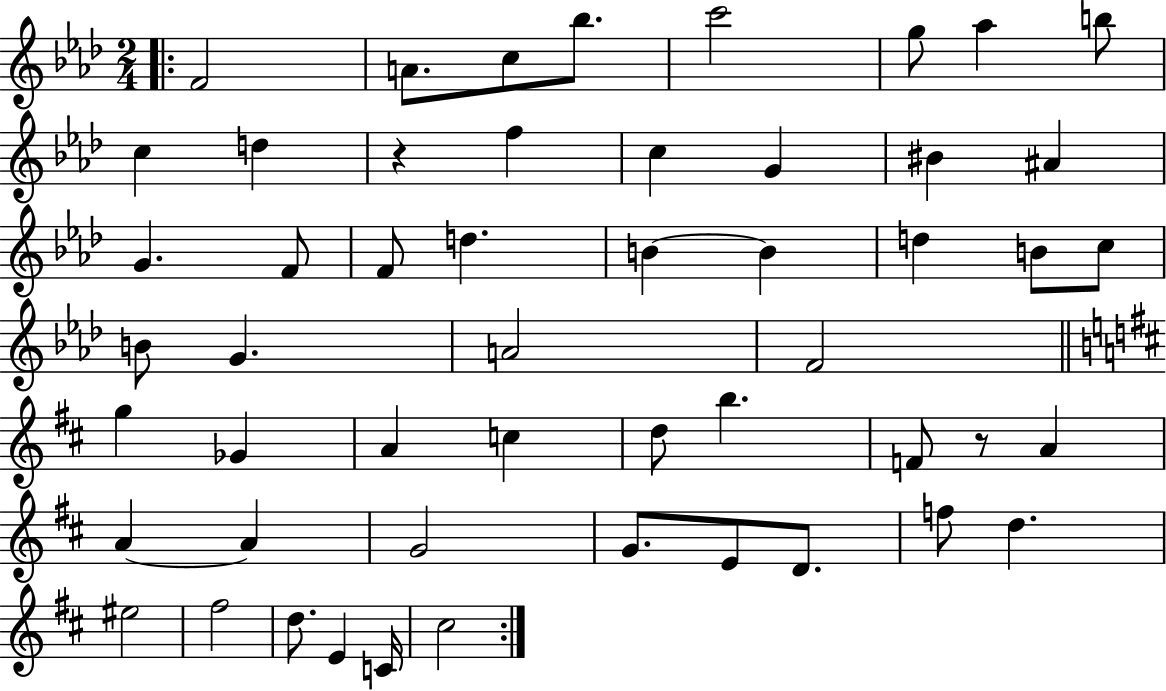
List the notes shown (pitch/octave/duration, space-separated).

F4/h A4/e. C5/e Bb5/e. C6/h G5/e Ab5/q B5/e C5/q D5/q R/q F5/q C5/q G4/q B#4/q A#4/q G4/q. F4/e F4/e D5/q. B4/q B4/q D5/q B4/e C5/e B4/e G4/q. A4/h F4/h G5/q Gb4/q A4/q C5/q D5/e B5/q. F4/e R/e A4/q A4/q A4/q G4/h G4/e. E4/e D4/e. F5/e D5/q. E#5/h F#5/h D5/e. E4/q C4/s C#5/h